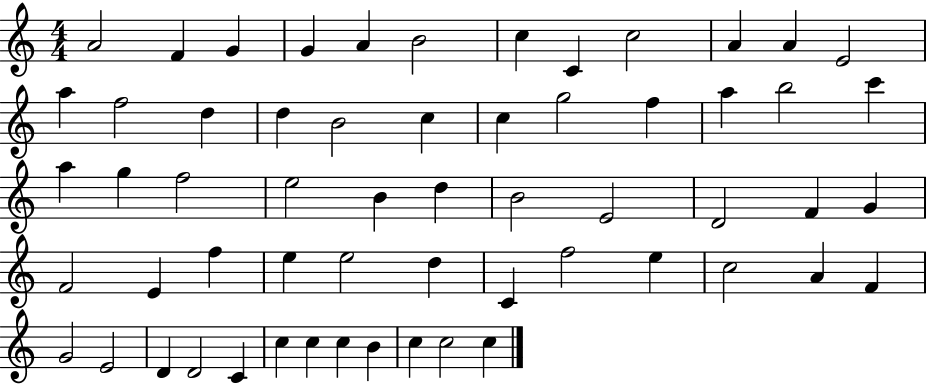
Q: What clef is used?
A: treble